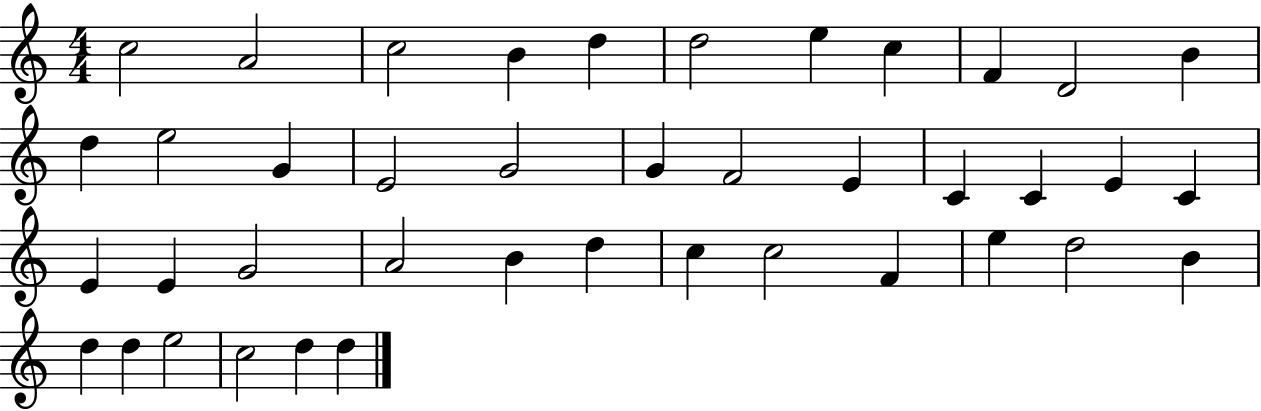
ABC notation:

X:1
T:
M:4/4
L:1/8
K:C
c4 A4 | c4 B2 d2 | d4 e2 c2 | F2 D4 B2 |
d2 e4 G2 | E4 G4 | G2 F4 E2 | C2 C2 E2 C2 |
E2 E2 G4 | A4 B2 d2 | c2 c4 F2 | e2 d4 B2 |
d2 d2 e4 | c4 d2 d2 |]